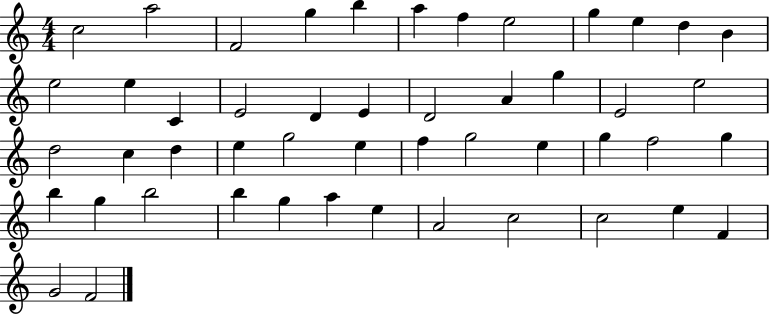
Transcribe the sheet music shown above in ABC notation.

X:1
T:
M:4/4
L:1/8
K:C
c4 a4 | F4 g2 b2 | a2 f2 e4 | g2 e2 d2 B2 |
e4 e2 C2 | E4 D2 E2 | D4 A2 g2 | E4 e4 |
d4 c2 d2 | e2 g4 e2 | f2 g4 e2 | g2 f4 g2 |
b2 g2 b4 | b2 g2 a2 e2 | A4 c4 | c4 e2 F2 |
G4 F4 |]